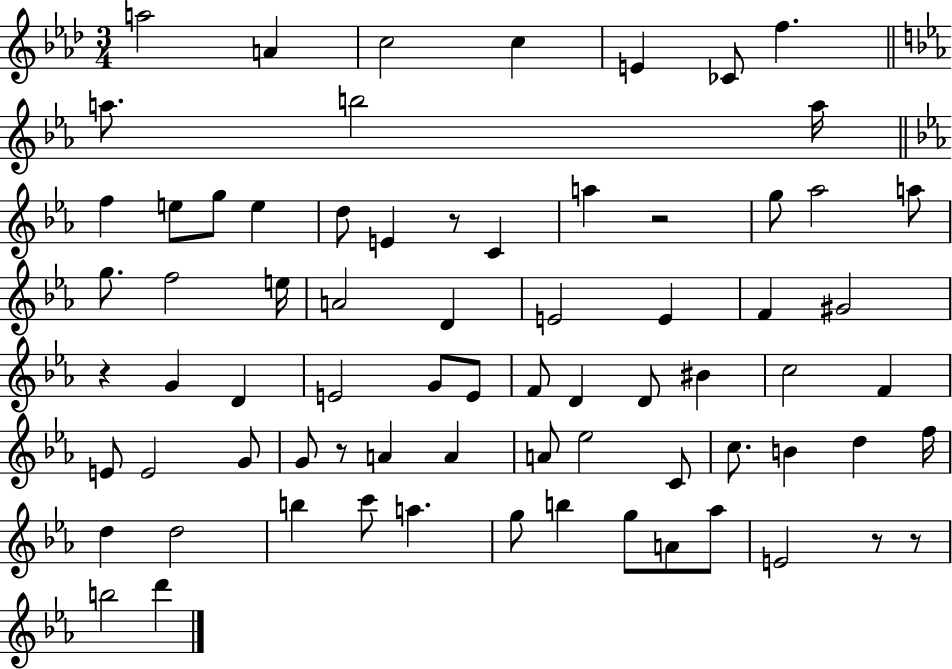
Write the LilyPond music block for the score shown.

{
  \clef treble
  \numericTimeSignature
  \time 3/4
  \key aes \major
  a''2 a'4 | c''2 c''4 | e'4 ces'8 f''4. | \bar "||" \break \key ees \major a''8. b''2 a''16 | \bar "||" \break \key ees \major f''4 e''8 g''8 e''4 | d''8 e'4 r8 c'4 | a''4 r2 | g''8 aes''2 a''8 | \break g''8. f''2 e''16 | a'2 d'4 | e'2 e'4 | f'4 gis'2 | \break r4 g'4 d'4 | e'2 g'8 e'8 | f'8 d'4 d'8 bis'4 | c''2 f'4 | \break e'8 e'2 g'8 | g'8 r8 a'4 a'4 | a'8 ees''2 c'8 | c''8. b'4 d''4 f''16 | \break d''4 d''2 | b''4 c'''8 a''4. | g''8 b''4 g''8 a'8 aes''8 | e'2 r8 r8 | \break b''2 d'''4 | \bar "|."
}